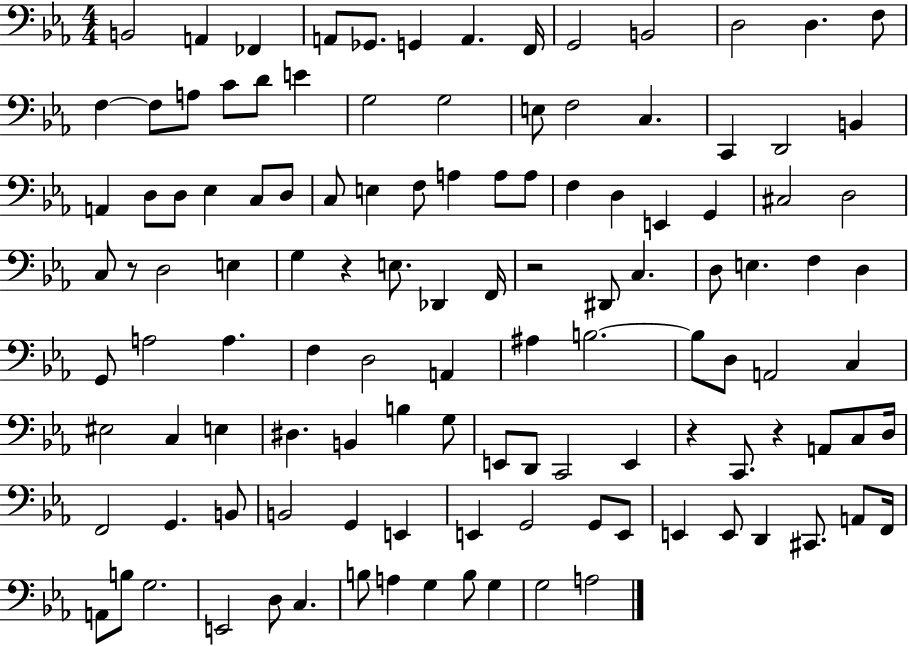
B2/h A2/q Fb2/q A2/e Gb2/e. G2/q A2/q. F2/s G2/h B2/h D3/h D3/q. F3/e F3/q F3/e A3/e C4/e D4/e E4/q G3/h G3/h E3/e F3/h C3/q. C2/q D2/h B2/q A2/q D3/e D3/e Eb3/q C3/e D3/e C3/e E3/q F3/e A3/q A3/e A3/e F3/q D3/q E2/q G2/q C#3/h D3/h C3/e R/e D3/h E3/q G3/q R/q E3/e. Db2/q F2/s R/h D#2/e C3/q. D3/e E3/q. F3/q D3/q G2/e A3/h A3/q. F3/q D3/h A2/q A#3/q B3/h. B3/e D3/e A2/h C3/q E#3/h C3/q E3/q D#3/q. B2/q B3/q G3/e E2/e D2/e C2/h E2/q R/q C2/e. R/q A2/e C3/e D3/s F2/h G2/q. B2/e B2/h G2/q E2/q E2/q G2/h G2/e E2/e E2/q E2/e D2/q C#2/e. A2/e F2/s A2/e B3/e G3/h. E2/h D3/e C3/q. B3/e A3/q G3/q B3/e G3/q G3/h A3/h